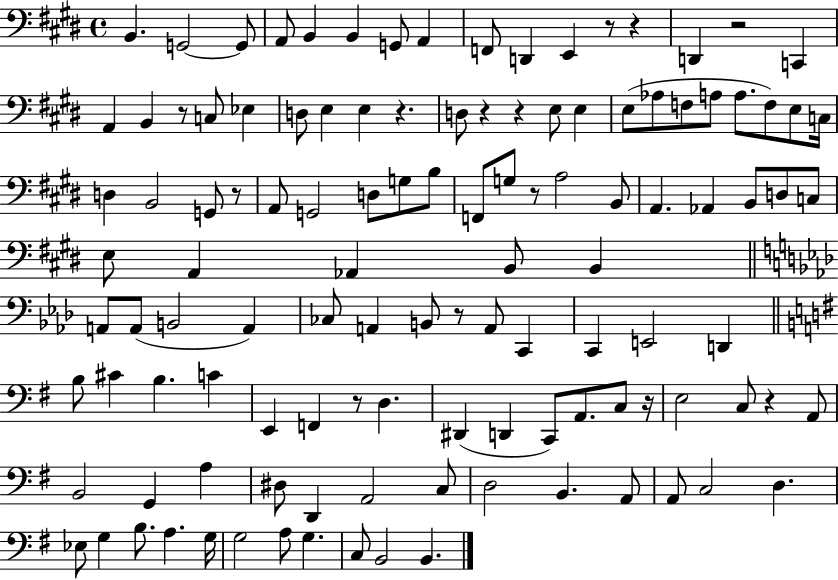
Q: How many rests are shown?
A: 13